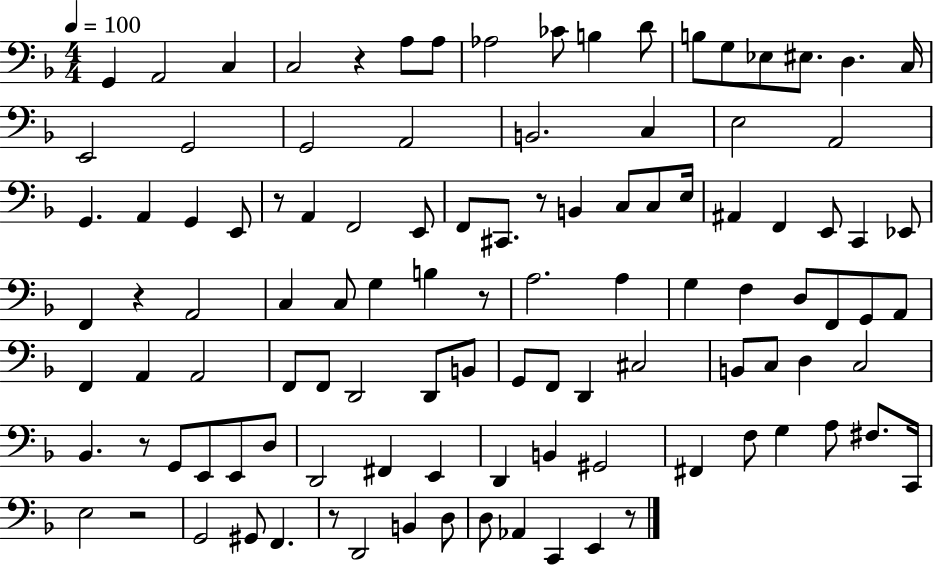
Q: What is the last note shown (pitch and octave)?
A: E2